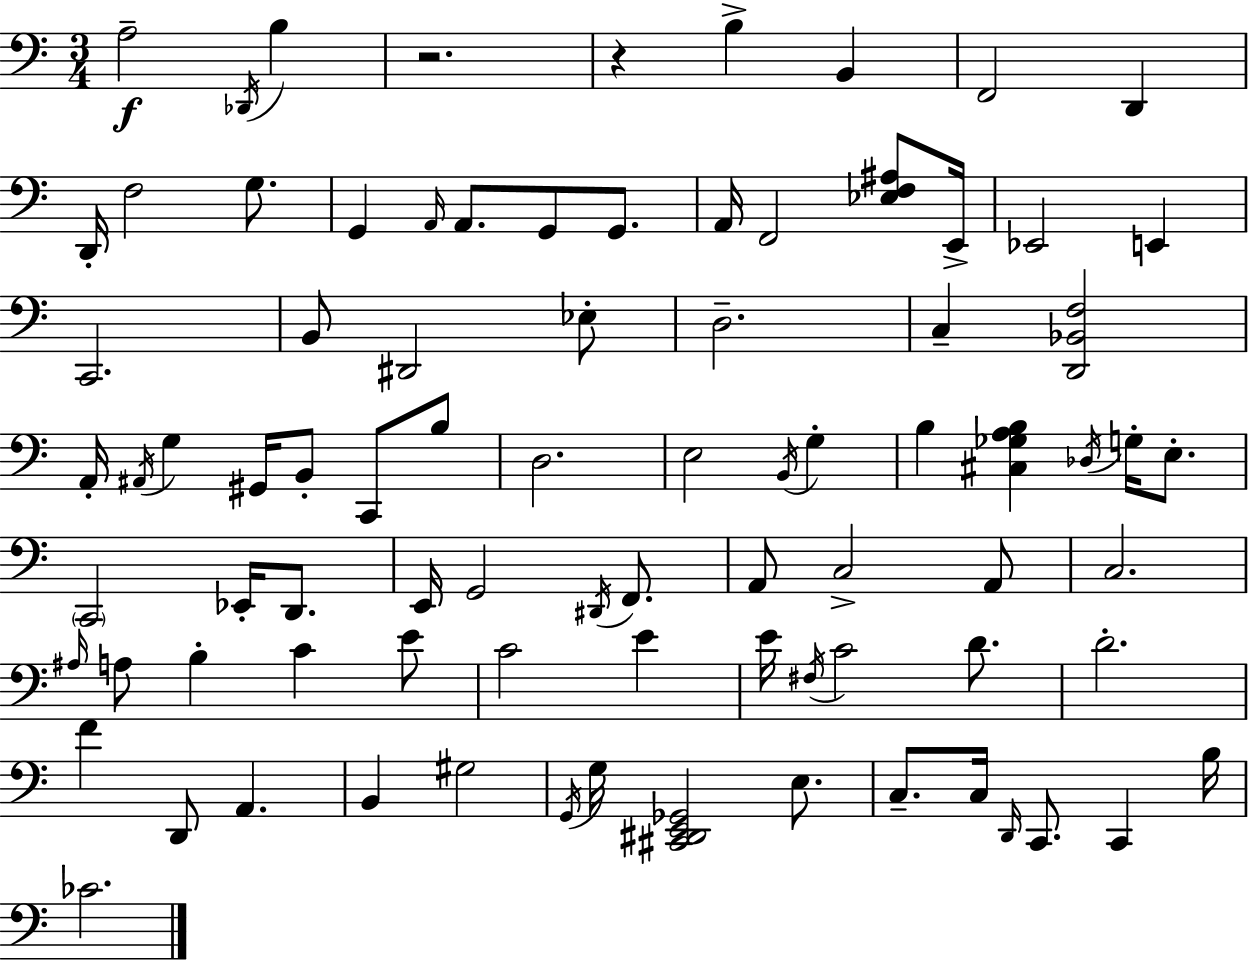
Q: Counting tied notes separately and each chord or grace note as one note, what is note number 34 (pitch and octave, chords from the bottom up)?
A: C2